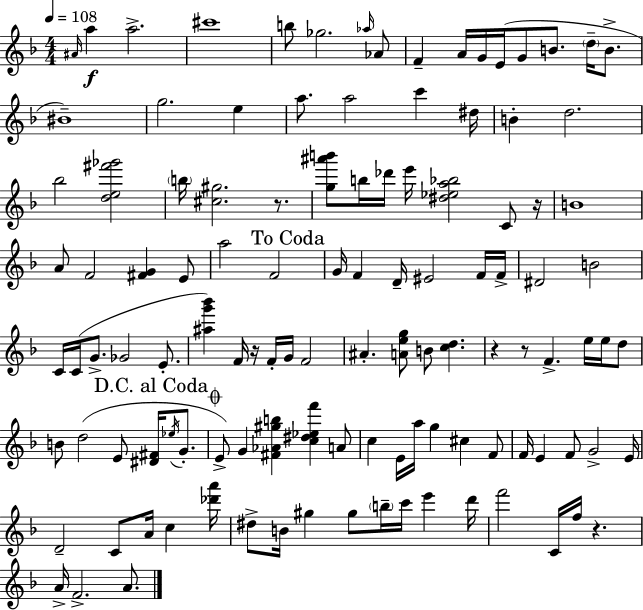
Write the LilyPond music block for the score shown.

{
  \clef treble
  \numericTimeSignature
  \time 4/4
  \key d \minor
  \tempo 4 = 108
  \grace { ais'16 }\f a''4 a''2.-> | cis'''1 | b''8 ges''2. \grace { aes''16 } aes'8 | f'4-- a'16 g'16 e'16( g'8 b'8. \parenthesize d''16-- b'8.-> | \break bis'1--) | g''2. e''4 | a''8. a''2 c'''4 dis''16 | b'4-. d''2. | \break bes''2 <d'' e'' fis''' ges'''>2 | \parenthesize b''16 <cis'' gis''>2. r8. | <g'' ais''' b'''>8 b''16 des'''16 e'''16 <dis'' ees'' a'' bes''>2 c'8 r16 | b'1 | \break a'8 f'2 <fis' g'>4 e'8 | a''2 f'2 | \once \override Score.RehearsalMark.break-visibility = #begin-of-line-invisible \once \override Score.RehearsalMark.self-alignment-X = #RIGHT \mark "To Coda" g'16 f'4 d'16-- eis'2 f'16 f'16-> | dis'2 b'2 | \break c'16 c'16( g'8.-> ges'2 e'8.-. | <ais'' g''' bes'''>4) f'16 r16 f'16-. g'16 f'2 | ais'4.-. <a' e'' g''>8 b'8 <c'' d''>4. | r4 r8 f'4.-> e''16 e''16 d''8 | \break b'8 d''2( e'8 <dis' fis'>16 \acciaccatura { ees''16 } g'8.-. | \once \override Score.RehearsalMark.break-visibility = #begin-of-line-invisible \once \override Score.RehearsalMark.self-alignment-X = #RIGHT \mark "D.C. al Coda" <>^\markup { \musicglyph "scripts.coda" } e'8->) g'4 <fis' aes' gis'' b''>4 <c'' dis'' ees'' f'''>4 a'8 | c''4 e'16 a''16 g''4 cis''4 f'8 | f'16 e'4 f'8 g'2-> e'16 | \break d'2-- c'8 a'16 c''4 <des''' a'''>16 | dis''8-> b'16 gis''4 gis''8 \parenthesize b''16-- c'''16 e'''4 d'''16 | f'''2 c'16 f''16 r4. | a'16-> f'2.-> a'8. | \break \bar "|."
}